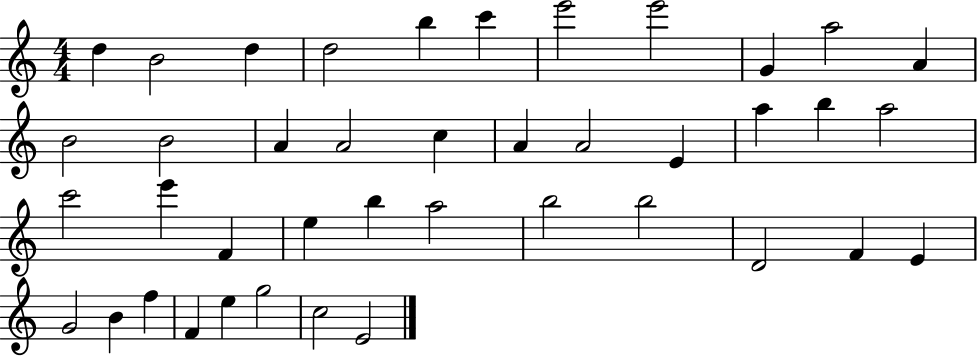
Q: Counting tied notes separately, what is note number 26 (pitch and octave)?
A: E5